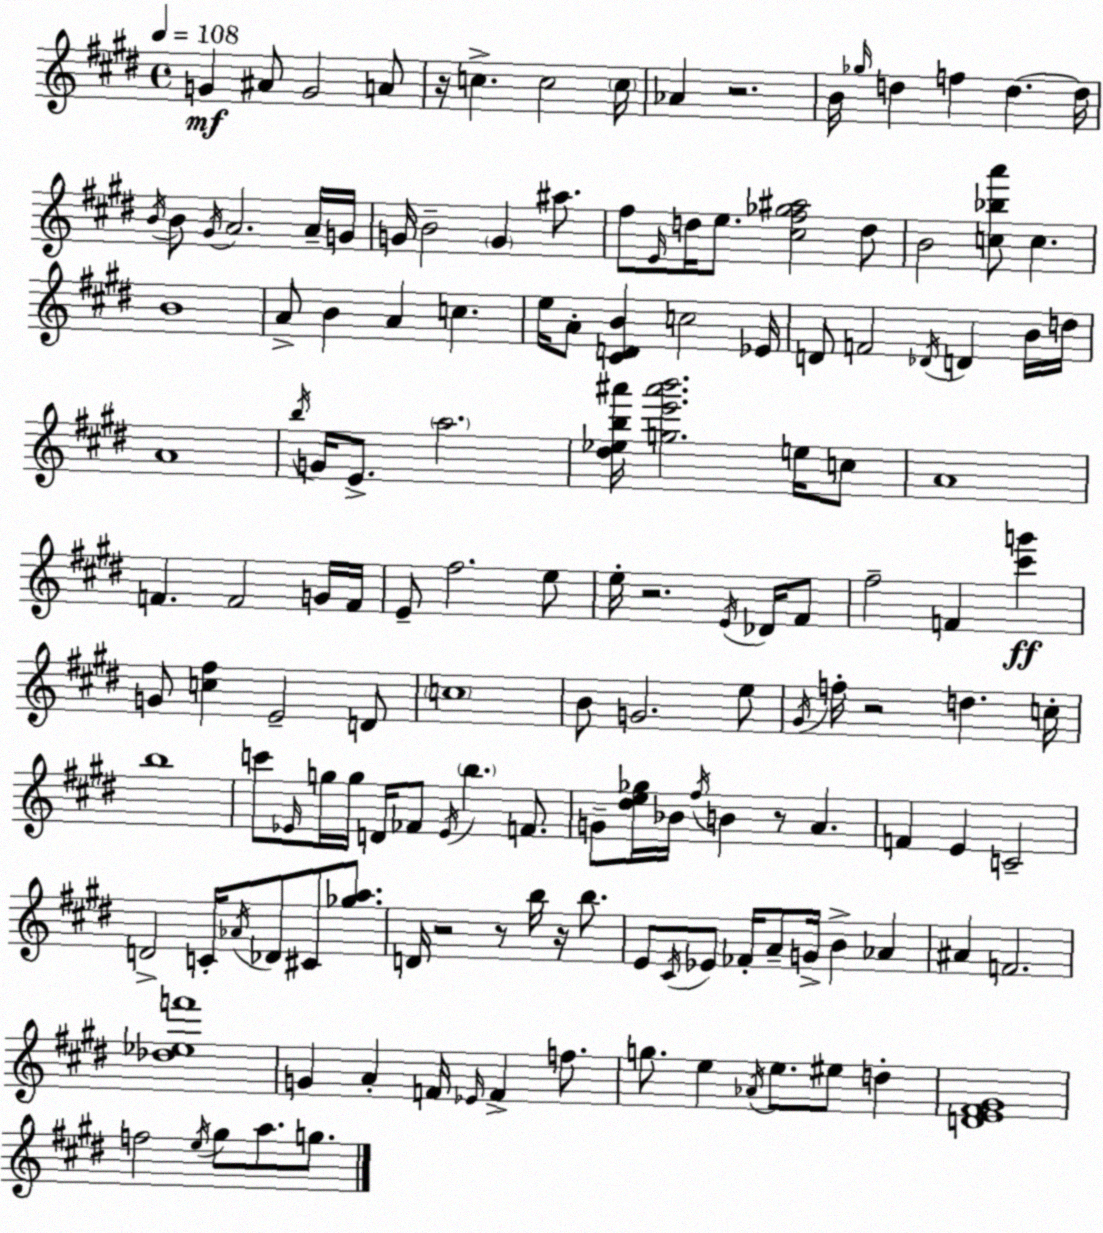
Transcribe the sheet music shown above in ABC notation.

X:1
T:
M:C
L:1/8
Q:1/4=108
K:E
!mf!=G2 ^A =G4 =A | z/2 !accent!=c3 =c4 =c/2 | _A2 z6 | B/2 {_g/2} =d2 =f2 =d3- =d/2 |
{/B/2} B {/G/2} A6 !tenuto!A/2 =G/2 | =G/2 !tenuto!B4 =G2 ^a3/2 | f {E/2} =d/2 e3/2 [cf_g^a]4 =d | B4 [=c_ba'] =c3 |
B8 | !accent!A B2 A2 =c3 | e/2 .A [C=DB]2 =c4 _E/2 | =D =F4 {/_D/2} =D2 B/2 =d/2 |
A8 | {/b/2} =G/2 !accent!E3/2 a6 | [d_eb^a']/2 [=g=e'^a'b']6 =e/2 =c | A8 |
=F3 =F4 =G/2 =F/2 | !tenuto!E f6 e | .e/2 z6 {/E/2} _D/2 F | !tenuto!f4 =F2 !ff![c'=g']2 |
=G [=cf]2 !tenuto!E4 =D | =c8 | B =G6 e | {/G/2} .=f/2 z4 =d3 .=c/2 |
b8 | =c' {_E/2} =g/2 =g/2 =D/2 _F {/_E/2} b3 =F3/2 | !tenuto!=G [de_g]/2 _B/2 {/f/2} =B2 z A3 | =F2 E2 !tenuto!=C4 |
!accent!=D4 .=C/2 {/_A/2} _D ^C [_g=a]3/2 | =D/2 z4 z b/2 z/2 b3/2 | E {/C/2} _E ._F/2 !tenuto!A !accent!=G/2 !accent!B2 _A2 | ^A2 =F6 |
[_d_e=f']8 | =G2 .A2 =F/2 {_E/2} !accent!=F2 =f3/2 | =g3/2 e2 {/_A/2} e3/2 ^e .=d2 | [=DEFG]8 |
=f4 {/e/2} g a3/2 =g3/2 |]